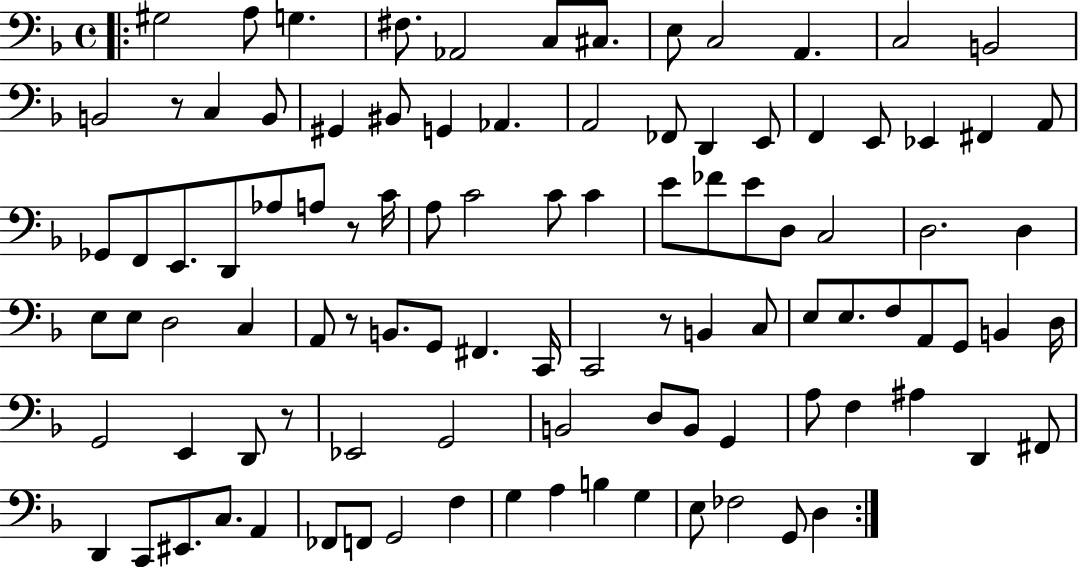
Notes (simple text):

G#3/h A3/e G3/q. F#3/e. Ab2/h C3/e C#3/e. E3/e C3/h A2/q. C3/h B2/h B2/h R/e C3/q B2/e G#2/q B#2/e G2/q Ab2/q. A2/h Fb2/e D2/q E2/e F2/q E2/e Eb2/q F#2/q A2/e Gb2/e F2/e E2/e. D2/e Ab3/e A3/e R/e C4/s A3/e C4/h C4/e C4/q E4/e Fb4/e E4/e D3/e C3/h D3/h. D3/q E3/e E3/e D3/h C3/q A2/e R/e B2/e. G2/e F#2/q. C2/s C2/h R/e B2/q C3/e E3/e E3/e. F3/e A2/e G2/e B2/q D3/s G2/h E2/q D2/e R/e Eb2/h G2/h B2/h D3/e B2/e G2/q A3/e F3/q A#3/q D2/q F#2/e D2/q C2/e E#2/e. C3/e. A2/q Fb2/e F2/e G2/h F3/q G3/q A3/q B3/q G3/q E3/e Fb3/h G2/e D3/q